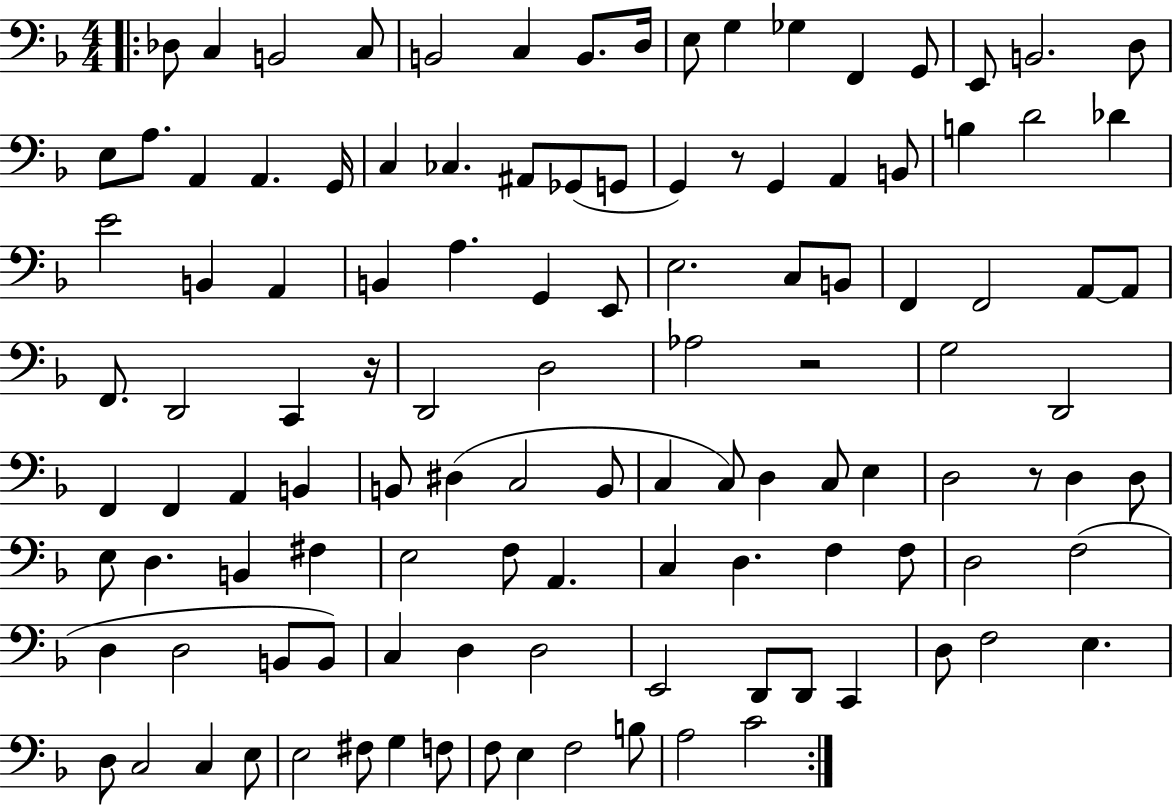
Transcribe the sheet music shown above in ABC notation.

X:1
T:
M:4/4
L:1/8
K:F clef=bass
|: _D, C,2 =B,,4 C, | =B,,4 C,2 =B,,3/2 D,/2 | E, G,2 _G,2 F,,2 =G,, | E,, =B,,6 D, |
E, A,3/2 A,,2 A,,3 G,,/2 | C,2 _C,3 ^A,, (_G,, =G,, | G,,2) z G,,2 A,,2 =B,, | =B,2 D4 _D2 |
E4 =B,,2 A,,2 | =B,,2 A,3 G,,2 E,, | E,6 C, =B,, | F,,2 F,,4 A,,- A,, |
F,,3/2 D,,4 C,,2 z/2 | D,,4 D,4 | _A,4 z4 | G,4 D,,4 |
F,,2 F,,2 A,,2 =B,,2 | =B,, (^D,2 C,4 =B,, | C,2 C,) D,2 C, E,2 | D,4 z D,2 D, |
E, D,3 =B,,2 ^F,2 | E,4 F, A,,3 | C,2 D,3 F,2 F, | D,4 (F,4 |
D,2 D,4 =B,, =B,,) | C,2 D,2 D,4 | E,,4 D,, D,, C,,2 | D, F,4 E,3 |
D, C,4 C,2 E, | E,4 ^F, G,2 =F, | F, E,2 F,4 =B, | A,4 C4 :|